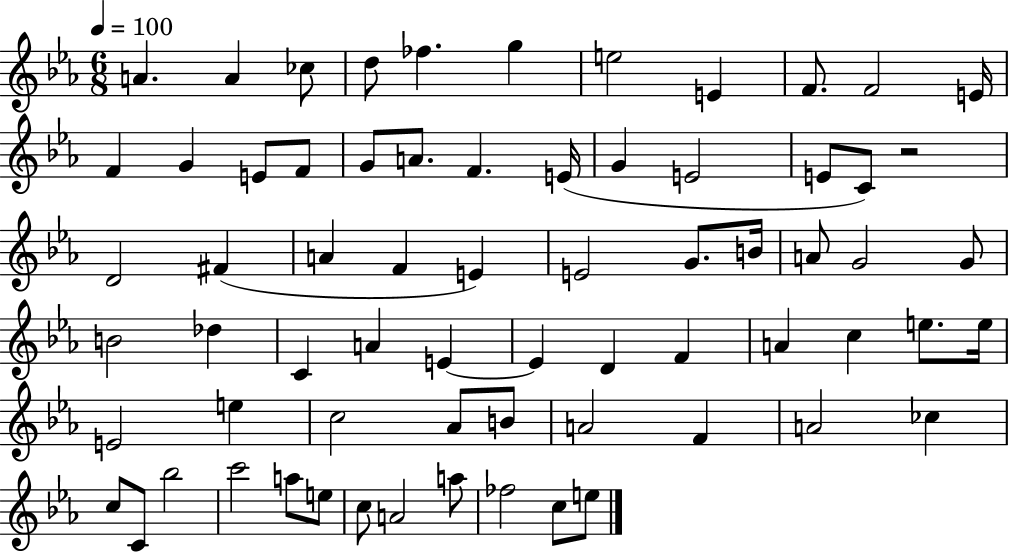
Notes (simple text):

A4/q. A4/q Cb5/e D5/e Fb5/q. G5/q E5/h E4/q F4/e. F4/h E4/s F4/q G4/q E4/e F4/e G4/e A4/e. F4/q. E4/s G4/q E4/h E4/e C4/e R/h D4/h F#4/q A4/q F4/q E4/q E4/h G4/e. B4/s A4/e G4/h G4/e B4/h Db5/q C4/q A4/q E4/q E4/q D4/q F4/q A4/q C5/q E5/e. E5/s E4/h E5/q C5/h Ab4/e B4/e A4/h F4/q A4/h Cb5/q C5/e C4/e Bb5/h C6/h A5/e E5/e C5/e A4/h A5/e Fb5/h C5/e E5/e